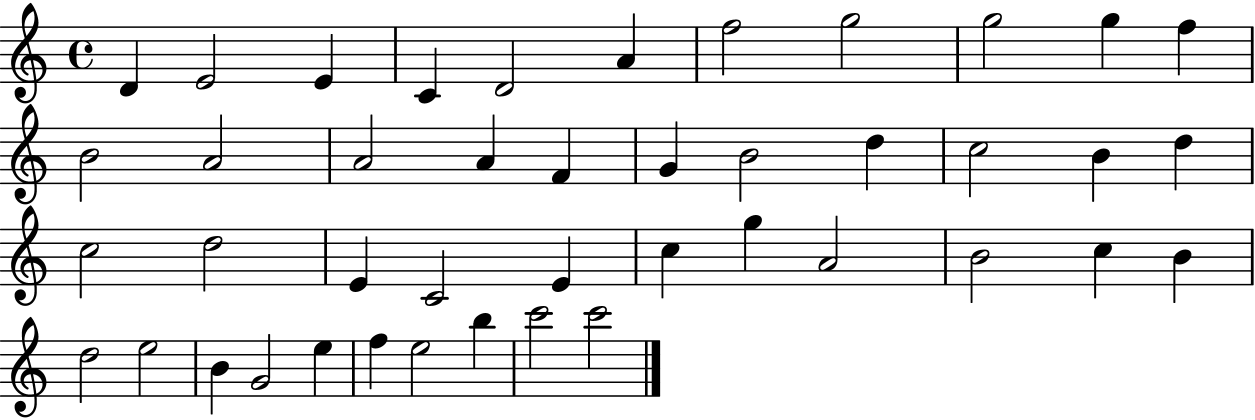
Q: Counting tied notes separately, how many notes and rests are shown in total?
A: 43